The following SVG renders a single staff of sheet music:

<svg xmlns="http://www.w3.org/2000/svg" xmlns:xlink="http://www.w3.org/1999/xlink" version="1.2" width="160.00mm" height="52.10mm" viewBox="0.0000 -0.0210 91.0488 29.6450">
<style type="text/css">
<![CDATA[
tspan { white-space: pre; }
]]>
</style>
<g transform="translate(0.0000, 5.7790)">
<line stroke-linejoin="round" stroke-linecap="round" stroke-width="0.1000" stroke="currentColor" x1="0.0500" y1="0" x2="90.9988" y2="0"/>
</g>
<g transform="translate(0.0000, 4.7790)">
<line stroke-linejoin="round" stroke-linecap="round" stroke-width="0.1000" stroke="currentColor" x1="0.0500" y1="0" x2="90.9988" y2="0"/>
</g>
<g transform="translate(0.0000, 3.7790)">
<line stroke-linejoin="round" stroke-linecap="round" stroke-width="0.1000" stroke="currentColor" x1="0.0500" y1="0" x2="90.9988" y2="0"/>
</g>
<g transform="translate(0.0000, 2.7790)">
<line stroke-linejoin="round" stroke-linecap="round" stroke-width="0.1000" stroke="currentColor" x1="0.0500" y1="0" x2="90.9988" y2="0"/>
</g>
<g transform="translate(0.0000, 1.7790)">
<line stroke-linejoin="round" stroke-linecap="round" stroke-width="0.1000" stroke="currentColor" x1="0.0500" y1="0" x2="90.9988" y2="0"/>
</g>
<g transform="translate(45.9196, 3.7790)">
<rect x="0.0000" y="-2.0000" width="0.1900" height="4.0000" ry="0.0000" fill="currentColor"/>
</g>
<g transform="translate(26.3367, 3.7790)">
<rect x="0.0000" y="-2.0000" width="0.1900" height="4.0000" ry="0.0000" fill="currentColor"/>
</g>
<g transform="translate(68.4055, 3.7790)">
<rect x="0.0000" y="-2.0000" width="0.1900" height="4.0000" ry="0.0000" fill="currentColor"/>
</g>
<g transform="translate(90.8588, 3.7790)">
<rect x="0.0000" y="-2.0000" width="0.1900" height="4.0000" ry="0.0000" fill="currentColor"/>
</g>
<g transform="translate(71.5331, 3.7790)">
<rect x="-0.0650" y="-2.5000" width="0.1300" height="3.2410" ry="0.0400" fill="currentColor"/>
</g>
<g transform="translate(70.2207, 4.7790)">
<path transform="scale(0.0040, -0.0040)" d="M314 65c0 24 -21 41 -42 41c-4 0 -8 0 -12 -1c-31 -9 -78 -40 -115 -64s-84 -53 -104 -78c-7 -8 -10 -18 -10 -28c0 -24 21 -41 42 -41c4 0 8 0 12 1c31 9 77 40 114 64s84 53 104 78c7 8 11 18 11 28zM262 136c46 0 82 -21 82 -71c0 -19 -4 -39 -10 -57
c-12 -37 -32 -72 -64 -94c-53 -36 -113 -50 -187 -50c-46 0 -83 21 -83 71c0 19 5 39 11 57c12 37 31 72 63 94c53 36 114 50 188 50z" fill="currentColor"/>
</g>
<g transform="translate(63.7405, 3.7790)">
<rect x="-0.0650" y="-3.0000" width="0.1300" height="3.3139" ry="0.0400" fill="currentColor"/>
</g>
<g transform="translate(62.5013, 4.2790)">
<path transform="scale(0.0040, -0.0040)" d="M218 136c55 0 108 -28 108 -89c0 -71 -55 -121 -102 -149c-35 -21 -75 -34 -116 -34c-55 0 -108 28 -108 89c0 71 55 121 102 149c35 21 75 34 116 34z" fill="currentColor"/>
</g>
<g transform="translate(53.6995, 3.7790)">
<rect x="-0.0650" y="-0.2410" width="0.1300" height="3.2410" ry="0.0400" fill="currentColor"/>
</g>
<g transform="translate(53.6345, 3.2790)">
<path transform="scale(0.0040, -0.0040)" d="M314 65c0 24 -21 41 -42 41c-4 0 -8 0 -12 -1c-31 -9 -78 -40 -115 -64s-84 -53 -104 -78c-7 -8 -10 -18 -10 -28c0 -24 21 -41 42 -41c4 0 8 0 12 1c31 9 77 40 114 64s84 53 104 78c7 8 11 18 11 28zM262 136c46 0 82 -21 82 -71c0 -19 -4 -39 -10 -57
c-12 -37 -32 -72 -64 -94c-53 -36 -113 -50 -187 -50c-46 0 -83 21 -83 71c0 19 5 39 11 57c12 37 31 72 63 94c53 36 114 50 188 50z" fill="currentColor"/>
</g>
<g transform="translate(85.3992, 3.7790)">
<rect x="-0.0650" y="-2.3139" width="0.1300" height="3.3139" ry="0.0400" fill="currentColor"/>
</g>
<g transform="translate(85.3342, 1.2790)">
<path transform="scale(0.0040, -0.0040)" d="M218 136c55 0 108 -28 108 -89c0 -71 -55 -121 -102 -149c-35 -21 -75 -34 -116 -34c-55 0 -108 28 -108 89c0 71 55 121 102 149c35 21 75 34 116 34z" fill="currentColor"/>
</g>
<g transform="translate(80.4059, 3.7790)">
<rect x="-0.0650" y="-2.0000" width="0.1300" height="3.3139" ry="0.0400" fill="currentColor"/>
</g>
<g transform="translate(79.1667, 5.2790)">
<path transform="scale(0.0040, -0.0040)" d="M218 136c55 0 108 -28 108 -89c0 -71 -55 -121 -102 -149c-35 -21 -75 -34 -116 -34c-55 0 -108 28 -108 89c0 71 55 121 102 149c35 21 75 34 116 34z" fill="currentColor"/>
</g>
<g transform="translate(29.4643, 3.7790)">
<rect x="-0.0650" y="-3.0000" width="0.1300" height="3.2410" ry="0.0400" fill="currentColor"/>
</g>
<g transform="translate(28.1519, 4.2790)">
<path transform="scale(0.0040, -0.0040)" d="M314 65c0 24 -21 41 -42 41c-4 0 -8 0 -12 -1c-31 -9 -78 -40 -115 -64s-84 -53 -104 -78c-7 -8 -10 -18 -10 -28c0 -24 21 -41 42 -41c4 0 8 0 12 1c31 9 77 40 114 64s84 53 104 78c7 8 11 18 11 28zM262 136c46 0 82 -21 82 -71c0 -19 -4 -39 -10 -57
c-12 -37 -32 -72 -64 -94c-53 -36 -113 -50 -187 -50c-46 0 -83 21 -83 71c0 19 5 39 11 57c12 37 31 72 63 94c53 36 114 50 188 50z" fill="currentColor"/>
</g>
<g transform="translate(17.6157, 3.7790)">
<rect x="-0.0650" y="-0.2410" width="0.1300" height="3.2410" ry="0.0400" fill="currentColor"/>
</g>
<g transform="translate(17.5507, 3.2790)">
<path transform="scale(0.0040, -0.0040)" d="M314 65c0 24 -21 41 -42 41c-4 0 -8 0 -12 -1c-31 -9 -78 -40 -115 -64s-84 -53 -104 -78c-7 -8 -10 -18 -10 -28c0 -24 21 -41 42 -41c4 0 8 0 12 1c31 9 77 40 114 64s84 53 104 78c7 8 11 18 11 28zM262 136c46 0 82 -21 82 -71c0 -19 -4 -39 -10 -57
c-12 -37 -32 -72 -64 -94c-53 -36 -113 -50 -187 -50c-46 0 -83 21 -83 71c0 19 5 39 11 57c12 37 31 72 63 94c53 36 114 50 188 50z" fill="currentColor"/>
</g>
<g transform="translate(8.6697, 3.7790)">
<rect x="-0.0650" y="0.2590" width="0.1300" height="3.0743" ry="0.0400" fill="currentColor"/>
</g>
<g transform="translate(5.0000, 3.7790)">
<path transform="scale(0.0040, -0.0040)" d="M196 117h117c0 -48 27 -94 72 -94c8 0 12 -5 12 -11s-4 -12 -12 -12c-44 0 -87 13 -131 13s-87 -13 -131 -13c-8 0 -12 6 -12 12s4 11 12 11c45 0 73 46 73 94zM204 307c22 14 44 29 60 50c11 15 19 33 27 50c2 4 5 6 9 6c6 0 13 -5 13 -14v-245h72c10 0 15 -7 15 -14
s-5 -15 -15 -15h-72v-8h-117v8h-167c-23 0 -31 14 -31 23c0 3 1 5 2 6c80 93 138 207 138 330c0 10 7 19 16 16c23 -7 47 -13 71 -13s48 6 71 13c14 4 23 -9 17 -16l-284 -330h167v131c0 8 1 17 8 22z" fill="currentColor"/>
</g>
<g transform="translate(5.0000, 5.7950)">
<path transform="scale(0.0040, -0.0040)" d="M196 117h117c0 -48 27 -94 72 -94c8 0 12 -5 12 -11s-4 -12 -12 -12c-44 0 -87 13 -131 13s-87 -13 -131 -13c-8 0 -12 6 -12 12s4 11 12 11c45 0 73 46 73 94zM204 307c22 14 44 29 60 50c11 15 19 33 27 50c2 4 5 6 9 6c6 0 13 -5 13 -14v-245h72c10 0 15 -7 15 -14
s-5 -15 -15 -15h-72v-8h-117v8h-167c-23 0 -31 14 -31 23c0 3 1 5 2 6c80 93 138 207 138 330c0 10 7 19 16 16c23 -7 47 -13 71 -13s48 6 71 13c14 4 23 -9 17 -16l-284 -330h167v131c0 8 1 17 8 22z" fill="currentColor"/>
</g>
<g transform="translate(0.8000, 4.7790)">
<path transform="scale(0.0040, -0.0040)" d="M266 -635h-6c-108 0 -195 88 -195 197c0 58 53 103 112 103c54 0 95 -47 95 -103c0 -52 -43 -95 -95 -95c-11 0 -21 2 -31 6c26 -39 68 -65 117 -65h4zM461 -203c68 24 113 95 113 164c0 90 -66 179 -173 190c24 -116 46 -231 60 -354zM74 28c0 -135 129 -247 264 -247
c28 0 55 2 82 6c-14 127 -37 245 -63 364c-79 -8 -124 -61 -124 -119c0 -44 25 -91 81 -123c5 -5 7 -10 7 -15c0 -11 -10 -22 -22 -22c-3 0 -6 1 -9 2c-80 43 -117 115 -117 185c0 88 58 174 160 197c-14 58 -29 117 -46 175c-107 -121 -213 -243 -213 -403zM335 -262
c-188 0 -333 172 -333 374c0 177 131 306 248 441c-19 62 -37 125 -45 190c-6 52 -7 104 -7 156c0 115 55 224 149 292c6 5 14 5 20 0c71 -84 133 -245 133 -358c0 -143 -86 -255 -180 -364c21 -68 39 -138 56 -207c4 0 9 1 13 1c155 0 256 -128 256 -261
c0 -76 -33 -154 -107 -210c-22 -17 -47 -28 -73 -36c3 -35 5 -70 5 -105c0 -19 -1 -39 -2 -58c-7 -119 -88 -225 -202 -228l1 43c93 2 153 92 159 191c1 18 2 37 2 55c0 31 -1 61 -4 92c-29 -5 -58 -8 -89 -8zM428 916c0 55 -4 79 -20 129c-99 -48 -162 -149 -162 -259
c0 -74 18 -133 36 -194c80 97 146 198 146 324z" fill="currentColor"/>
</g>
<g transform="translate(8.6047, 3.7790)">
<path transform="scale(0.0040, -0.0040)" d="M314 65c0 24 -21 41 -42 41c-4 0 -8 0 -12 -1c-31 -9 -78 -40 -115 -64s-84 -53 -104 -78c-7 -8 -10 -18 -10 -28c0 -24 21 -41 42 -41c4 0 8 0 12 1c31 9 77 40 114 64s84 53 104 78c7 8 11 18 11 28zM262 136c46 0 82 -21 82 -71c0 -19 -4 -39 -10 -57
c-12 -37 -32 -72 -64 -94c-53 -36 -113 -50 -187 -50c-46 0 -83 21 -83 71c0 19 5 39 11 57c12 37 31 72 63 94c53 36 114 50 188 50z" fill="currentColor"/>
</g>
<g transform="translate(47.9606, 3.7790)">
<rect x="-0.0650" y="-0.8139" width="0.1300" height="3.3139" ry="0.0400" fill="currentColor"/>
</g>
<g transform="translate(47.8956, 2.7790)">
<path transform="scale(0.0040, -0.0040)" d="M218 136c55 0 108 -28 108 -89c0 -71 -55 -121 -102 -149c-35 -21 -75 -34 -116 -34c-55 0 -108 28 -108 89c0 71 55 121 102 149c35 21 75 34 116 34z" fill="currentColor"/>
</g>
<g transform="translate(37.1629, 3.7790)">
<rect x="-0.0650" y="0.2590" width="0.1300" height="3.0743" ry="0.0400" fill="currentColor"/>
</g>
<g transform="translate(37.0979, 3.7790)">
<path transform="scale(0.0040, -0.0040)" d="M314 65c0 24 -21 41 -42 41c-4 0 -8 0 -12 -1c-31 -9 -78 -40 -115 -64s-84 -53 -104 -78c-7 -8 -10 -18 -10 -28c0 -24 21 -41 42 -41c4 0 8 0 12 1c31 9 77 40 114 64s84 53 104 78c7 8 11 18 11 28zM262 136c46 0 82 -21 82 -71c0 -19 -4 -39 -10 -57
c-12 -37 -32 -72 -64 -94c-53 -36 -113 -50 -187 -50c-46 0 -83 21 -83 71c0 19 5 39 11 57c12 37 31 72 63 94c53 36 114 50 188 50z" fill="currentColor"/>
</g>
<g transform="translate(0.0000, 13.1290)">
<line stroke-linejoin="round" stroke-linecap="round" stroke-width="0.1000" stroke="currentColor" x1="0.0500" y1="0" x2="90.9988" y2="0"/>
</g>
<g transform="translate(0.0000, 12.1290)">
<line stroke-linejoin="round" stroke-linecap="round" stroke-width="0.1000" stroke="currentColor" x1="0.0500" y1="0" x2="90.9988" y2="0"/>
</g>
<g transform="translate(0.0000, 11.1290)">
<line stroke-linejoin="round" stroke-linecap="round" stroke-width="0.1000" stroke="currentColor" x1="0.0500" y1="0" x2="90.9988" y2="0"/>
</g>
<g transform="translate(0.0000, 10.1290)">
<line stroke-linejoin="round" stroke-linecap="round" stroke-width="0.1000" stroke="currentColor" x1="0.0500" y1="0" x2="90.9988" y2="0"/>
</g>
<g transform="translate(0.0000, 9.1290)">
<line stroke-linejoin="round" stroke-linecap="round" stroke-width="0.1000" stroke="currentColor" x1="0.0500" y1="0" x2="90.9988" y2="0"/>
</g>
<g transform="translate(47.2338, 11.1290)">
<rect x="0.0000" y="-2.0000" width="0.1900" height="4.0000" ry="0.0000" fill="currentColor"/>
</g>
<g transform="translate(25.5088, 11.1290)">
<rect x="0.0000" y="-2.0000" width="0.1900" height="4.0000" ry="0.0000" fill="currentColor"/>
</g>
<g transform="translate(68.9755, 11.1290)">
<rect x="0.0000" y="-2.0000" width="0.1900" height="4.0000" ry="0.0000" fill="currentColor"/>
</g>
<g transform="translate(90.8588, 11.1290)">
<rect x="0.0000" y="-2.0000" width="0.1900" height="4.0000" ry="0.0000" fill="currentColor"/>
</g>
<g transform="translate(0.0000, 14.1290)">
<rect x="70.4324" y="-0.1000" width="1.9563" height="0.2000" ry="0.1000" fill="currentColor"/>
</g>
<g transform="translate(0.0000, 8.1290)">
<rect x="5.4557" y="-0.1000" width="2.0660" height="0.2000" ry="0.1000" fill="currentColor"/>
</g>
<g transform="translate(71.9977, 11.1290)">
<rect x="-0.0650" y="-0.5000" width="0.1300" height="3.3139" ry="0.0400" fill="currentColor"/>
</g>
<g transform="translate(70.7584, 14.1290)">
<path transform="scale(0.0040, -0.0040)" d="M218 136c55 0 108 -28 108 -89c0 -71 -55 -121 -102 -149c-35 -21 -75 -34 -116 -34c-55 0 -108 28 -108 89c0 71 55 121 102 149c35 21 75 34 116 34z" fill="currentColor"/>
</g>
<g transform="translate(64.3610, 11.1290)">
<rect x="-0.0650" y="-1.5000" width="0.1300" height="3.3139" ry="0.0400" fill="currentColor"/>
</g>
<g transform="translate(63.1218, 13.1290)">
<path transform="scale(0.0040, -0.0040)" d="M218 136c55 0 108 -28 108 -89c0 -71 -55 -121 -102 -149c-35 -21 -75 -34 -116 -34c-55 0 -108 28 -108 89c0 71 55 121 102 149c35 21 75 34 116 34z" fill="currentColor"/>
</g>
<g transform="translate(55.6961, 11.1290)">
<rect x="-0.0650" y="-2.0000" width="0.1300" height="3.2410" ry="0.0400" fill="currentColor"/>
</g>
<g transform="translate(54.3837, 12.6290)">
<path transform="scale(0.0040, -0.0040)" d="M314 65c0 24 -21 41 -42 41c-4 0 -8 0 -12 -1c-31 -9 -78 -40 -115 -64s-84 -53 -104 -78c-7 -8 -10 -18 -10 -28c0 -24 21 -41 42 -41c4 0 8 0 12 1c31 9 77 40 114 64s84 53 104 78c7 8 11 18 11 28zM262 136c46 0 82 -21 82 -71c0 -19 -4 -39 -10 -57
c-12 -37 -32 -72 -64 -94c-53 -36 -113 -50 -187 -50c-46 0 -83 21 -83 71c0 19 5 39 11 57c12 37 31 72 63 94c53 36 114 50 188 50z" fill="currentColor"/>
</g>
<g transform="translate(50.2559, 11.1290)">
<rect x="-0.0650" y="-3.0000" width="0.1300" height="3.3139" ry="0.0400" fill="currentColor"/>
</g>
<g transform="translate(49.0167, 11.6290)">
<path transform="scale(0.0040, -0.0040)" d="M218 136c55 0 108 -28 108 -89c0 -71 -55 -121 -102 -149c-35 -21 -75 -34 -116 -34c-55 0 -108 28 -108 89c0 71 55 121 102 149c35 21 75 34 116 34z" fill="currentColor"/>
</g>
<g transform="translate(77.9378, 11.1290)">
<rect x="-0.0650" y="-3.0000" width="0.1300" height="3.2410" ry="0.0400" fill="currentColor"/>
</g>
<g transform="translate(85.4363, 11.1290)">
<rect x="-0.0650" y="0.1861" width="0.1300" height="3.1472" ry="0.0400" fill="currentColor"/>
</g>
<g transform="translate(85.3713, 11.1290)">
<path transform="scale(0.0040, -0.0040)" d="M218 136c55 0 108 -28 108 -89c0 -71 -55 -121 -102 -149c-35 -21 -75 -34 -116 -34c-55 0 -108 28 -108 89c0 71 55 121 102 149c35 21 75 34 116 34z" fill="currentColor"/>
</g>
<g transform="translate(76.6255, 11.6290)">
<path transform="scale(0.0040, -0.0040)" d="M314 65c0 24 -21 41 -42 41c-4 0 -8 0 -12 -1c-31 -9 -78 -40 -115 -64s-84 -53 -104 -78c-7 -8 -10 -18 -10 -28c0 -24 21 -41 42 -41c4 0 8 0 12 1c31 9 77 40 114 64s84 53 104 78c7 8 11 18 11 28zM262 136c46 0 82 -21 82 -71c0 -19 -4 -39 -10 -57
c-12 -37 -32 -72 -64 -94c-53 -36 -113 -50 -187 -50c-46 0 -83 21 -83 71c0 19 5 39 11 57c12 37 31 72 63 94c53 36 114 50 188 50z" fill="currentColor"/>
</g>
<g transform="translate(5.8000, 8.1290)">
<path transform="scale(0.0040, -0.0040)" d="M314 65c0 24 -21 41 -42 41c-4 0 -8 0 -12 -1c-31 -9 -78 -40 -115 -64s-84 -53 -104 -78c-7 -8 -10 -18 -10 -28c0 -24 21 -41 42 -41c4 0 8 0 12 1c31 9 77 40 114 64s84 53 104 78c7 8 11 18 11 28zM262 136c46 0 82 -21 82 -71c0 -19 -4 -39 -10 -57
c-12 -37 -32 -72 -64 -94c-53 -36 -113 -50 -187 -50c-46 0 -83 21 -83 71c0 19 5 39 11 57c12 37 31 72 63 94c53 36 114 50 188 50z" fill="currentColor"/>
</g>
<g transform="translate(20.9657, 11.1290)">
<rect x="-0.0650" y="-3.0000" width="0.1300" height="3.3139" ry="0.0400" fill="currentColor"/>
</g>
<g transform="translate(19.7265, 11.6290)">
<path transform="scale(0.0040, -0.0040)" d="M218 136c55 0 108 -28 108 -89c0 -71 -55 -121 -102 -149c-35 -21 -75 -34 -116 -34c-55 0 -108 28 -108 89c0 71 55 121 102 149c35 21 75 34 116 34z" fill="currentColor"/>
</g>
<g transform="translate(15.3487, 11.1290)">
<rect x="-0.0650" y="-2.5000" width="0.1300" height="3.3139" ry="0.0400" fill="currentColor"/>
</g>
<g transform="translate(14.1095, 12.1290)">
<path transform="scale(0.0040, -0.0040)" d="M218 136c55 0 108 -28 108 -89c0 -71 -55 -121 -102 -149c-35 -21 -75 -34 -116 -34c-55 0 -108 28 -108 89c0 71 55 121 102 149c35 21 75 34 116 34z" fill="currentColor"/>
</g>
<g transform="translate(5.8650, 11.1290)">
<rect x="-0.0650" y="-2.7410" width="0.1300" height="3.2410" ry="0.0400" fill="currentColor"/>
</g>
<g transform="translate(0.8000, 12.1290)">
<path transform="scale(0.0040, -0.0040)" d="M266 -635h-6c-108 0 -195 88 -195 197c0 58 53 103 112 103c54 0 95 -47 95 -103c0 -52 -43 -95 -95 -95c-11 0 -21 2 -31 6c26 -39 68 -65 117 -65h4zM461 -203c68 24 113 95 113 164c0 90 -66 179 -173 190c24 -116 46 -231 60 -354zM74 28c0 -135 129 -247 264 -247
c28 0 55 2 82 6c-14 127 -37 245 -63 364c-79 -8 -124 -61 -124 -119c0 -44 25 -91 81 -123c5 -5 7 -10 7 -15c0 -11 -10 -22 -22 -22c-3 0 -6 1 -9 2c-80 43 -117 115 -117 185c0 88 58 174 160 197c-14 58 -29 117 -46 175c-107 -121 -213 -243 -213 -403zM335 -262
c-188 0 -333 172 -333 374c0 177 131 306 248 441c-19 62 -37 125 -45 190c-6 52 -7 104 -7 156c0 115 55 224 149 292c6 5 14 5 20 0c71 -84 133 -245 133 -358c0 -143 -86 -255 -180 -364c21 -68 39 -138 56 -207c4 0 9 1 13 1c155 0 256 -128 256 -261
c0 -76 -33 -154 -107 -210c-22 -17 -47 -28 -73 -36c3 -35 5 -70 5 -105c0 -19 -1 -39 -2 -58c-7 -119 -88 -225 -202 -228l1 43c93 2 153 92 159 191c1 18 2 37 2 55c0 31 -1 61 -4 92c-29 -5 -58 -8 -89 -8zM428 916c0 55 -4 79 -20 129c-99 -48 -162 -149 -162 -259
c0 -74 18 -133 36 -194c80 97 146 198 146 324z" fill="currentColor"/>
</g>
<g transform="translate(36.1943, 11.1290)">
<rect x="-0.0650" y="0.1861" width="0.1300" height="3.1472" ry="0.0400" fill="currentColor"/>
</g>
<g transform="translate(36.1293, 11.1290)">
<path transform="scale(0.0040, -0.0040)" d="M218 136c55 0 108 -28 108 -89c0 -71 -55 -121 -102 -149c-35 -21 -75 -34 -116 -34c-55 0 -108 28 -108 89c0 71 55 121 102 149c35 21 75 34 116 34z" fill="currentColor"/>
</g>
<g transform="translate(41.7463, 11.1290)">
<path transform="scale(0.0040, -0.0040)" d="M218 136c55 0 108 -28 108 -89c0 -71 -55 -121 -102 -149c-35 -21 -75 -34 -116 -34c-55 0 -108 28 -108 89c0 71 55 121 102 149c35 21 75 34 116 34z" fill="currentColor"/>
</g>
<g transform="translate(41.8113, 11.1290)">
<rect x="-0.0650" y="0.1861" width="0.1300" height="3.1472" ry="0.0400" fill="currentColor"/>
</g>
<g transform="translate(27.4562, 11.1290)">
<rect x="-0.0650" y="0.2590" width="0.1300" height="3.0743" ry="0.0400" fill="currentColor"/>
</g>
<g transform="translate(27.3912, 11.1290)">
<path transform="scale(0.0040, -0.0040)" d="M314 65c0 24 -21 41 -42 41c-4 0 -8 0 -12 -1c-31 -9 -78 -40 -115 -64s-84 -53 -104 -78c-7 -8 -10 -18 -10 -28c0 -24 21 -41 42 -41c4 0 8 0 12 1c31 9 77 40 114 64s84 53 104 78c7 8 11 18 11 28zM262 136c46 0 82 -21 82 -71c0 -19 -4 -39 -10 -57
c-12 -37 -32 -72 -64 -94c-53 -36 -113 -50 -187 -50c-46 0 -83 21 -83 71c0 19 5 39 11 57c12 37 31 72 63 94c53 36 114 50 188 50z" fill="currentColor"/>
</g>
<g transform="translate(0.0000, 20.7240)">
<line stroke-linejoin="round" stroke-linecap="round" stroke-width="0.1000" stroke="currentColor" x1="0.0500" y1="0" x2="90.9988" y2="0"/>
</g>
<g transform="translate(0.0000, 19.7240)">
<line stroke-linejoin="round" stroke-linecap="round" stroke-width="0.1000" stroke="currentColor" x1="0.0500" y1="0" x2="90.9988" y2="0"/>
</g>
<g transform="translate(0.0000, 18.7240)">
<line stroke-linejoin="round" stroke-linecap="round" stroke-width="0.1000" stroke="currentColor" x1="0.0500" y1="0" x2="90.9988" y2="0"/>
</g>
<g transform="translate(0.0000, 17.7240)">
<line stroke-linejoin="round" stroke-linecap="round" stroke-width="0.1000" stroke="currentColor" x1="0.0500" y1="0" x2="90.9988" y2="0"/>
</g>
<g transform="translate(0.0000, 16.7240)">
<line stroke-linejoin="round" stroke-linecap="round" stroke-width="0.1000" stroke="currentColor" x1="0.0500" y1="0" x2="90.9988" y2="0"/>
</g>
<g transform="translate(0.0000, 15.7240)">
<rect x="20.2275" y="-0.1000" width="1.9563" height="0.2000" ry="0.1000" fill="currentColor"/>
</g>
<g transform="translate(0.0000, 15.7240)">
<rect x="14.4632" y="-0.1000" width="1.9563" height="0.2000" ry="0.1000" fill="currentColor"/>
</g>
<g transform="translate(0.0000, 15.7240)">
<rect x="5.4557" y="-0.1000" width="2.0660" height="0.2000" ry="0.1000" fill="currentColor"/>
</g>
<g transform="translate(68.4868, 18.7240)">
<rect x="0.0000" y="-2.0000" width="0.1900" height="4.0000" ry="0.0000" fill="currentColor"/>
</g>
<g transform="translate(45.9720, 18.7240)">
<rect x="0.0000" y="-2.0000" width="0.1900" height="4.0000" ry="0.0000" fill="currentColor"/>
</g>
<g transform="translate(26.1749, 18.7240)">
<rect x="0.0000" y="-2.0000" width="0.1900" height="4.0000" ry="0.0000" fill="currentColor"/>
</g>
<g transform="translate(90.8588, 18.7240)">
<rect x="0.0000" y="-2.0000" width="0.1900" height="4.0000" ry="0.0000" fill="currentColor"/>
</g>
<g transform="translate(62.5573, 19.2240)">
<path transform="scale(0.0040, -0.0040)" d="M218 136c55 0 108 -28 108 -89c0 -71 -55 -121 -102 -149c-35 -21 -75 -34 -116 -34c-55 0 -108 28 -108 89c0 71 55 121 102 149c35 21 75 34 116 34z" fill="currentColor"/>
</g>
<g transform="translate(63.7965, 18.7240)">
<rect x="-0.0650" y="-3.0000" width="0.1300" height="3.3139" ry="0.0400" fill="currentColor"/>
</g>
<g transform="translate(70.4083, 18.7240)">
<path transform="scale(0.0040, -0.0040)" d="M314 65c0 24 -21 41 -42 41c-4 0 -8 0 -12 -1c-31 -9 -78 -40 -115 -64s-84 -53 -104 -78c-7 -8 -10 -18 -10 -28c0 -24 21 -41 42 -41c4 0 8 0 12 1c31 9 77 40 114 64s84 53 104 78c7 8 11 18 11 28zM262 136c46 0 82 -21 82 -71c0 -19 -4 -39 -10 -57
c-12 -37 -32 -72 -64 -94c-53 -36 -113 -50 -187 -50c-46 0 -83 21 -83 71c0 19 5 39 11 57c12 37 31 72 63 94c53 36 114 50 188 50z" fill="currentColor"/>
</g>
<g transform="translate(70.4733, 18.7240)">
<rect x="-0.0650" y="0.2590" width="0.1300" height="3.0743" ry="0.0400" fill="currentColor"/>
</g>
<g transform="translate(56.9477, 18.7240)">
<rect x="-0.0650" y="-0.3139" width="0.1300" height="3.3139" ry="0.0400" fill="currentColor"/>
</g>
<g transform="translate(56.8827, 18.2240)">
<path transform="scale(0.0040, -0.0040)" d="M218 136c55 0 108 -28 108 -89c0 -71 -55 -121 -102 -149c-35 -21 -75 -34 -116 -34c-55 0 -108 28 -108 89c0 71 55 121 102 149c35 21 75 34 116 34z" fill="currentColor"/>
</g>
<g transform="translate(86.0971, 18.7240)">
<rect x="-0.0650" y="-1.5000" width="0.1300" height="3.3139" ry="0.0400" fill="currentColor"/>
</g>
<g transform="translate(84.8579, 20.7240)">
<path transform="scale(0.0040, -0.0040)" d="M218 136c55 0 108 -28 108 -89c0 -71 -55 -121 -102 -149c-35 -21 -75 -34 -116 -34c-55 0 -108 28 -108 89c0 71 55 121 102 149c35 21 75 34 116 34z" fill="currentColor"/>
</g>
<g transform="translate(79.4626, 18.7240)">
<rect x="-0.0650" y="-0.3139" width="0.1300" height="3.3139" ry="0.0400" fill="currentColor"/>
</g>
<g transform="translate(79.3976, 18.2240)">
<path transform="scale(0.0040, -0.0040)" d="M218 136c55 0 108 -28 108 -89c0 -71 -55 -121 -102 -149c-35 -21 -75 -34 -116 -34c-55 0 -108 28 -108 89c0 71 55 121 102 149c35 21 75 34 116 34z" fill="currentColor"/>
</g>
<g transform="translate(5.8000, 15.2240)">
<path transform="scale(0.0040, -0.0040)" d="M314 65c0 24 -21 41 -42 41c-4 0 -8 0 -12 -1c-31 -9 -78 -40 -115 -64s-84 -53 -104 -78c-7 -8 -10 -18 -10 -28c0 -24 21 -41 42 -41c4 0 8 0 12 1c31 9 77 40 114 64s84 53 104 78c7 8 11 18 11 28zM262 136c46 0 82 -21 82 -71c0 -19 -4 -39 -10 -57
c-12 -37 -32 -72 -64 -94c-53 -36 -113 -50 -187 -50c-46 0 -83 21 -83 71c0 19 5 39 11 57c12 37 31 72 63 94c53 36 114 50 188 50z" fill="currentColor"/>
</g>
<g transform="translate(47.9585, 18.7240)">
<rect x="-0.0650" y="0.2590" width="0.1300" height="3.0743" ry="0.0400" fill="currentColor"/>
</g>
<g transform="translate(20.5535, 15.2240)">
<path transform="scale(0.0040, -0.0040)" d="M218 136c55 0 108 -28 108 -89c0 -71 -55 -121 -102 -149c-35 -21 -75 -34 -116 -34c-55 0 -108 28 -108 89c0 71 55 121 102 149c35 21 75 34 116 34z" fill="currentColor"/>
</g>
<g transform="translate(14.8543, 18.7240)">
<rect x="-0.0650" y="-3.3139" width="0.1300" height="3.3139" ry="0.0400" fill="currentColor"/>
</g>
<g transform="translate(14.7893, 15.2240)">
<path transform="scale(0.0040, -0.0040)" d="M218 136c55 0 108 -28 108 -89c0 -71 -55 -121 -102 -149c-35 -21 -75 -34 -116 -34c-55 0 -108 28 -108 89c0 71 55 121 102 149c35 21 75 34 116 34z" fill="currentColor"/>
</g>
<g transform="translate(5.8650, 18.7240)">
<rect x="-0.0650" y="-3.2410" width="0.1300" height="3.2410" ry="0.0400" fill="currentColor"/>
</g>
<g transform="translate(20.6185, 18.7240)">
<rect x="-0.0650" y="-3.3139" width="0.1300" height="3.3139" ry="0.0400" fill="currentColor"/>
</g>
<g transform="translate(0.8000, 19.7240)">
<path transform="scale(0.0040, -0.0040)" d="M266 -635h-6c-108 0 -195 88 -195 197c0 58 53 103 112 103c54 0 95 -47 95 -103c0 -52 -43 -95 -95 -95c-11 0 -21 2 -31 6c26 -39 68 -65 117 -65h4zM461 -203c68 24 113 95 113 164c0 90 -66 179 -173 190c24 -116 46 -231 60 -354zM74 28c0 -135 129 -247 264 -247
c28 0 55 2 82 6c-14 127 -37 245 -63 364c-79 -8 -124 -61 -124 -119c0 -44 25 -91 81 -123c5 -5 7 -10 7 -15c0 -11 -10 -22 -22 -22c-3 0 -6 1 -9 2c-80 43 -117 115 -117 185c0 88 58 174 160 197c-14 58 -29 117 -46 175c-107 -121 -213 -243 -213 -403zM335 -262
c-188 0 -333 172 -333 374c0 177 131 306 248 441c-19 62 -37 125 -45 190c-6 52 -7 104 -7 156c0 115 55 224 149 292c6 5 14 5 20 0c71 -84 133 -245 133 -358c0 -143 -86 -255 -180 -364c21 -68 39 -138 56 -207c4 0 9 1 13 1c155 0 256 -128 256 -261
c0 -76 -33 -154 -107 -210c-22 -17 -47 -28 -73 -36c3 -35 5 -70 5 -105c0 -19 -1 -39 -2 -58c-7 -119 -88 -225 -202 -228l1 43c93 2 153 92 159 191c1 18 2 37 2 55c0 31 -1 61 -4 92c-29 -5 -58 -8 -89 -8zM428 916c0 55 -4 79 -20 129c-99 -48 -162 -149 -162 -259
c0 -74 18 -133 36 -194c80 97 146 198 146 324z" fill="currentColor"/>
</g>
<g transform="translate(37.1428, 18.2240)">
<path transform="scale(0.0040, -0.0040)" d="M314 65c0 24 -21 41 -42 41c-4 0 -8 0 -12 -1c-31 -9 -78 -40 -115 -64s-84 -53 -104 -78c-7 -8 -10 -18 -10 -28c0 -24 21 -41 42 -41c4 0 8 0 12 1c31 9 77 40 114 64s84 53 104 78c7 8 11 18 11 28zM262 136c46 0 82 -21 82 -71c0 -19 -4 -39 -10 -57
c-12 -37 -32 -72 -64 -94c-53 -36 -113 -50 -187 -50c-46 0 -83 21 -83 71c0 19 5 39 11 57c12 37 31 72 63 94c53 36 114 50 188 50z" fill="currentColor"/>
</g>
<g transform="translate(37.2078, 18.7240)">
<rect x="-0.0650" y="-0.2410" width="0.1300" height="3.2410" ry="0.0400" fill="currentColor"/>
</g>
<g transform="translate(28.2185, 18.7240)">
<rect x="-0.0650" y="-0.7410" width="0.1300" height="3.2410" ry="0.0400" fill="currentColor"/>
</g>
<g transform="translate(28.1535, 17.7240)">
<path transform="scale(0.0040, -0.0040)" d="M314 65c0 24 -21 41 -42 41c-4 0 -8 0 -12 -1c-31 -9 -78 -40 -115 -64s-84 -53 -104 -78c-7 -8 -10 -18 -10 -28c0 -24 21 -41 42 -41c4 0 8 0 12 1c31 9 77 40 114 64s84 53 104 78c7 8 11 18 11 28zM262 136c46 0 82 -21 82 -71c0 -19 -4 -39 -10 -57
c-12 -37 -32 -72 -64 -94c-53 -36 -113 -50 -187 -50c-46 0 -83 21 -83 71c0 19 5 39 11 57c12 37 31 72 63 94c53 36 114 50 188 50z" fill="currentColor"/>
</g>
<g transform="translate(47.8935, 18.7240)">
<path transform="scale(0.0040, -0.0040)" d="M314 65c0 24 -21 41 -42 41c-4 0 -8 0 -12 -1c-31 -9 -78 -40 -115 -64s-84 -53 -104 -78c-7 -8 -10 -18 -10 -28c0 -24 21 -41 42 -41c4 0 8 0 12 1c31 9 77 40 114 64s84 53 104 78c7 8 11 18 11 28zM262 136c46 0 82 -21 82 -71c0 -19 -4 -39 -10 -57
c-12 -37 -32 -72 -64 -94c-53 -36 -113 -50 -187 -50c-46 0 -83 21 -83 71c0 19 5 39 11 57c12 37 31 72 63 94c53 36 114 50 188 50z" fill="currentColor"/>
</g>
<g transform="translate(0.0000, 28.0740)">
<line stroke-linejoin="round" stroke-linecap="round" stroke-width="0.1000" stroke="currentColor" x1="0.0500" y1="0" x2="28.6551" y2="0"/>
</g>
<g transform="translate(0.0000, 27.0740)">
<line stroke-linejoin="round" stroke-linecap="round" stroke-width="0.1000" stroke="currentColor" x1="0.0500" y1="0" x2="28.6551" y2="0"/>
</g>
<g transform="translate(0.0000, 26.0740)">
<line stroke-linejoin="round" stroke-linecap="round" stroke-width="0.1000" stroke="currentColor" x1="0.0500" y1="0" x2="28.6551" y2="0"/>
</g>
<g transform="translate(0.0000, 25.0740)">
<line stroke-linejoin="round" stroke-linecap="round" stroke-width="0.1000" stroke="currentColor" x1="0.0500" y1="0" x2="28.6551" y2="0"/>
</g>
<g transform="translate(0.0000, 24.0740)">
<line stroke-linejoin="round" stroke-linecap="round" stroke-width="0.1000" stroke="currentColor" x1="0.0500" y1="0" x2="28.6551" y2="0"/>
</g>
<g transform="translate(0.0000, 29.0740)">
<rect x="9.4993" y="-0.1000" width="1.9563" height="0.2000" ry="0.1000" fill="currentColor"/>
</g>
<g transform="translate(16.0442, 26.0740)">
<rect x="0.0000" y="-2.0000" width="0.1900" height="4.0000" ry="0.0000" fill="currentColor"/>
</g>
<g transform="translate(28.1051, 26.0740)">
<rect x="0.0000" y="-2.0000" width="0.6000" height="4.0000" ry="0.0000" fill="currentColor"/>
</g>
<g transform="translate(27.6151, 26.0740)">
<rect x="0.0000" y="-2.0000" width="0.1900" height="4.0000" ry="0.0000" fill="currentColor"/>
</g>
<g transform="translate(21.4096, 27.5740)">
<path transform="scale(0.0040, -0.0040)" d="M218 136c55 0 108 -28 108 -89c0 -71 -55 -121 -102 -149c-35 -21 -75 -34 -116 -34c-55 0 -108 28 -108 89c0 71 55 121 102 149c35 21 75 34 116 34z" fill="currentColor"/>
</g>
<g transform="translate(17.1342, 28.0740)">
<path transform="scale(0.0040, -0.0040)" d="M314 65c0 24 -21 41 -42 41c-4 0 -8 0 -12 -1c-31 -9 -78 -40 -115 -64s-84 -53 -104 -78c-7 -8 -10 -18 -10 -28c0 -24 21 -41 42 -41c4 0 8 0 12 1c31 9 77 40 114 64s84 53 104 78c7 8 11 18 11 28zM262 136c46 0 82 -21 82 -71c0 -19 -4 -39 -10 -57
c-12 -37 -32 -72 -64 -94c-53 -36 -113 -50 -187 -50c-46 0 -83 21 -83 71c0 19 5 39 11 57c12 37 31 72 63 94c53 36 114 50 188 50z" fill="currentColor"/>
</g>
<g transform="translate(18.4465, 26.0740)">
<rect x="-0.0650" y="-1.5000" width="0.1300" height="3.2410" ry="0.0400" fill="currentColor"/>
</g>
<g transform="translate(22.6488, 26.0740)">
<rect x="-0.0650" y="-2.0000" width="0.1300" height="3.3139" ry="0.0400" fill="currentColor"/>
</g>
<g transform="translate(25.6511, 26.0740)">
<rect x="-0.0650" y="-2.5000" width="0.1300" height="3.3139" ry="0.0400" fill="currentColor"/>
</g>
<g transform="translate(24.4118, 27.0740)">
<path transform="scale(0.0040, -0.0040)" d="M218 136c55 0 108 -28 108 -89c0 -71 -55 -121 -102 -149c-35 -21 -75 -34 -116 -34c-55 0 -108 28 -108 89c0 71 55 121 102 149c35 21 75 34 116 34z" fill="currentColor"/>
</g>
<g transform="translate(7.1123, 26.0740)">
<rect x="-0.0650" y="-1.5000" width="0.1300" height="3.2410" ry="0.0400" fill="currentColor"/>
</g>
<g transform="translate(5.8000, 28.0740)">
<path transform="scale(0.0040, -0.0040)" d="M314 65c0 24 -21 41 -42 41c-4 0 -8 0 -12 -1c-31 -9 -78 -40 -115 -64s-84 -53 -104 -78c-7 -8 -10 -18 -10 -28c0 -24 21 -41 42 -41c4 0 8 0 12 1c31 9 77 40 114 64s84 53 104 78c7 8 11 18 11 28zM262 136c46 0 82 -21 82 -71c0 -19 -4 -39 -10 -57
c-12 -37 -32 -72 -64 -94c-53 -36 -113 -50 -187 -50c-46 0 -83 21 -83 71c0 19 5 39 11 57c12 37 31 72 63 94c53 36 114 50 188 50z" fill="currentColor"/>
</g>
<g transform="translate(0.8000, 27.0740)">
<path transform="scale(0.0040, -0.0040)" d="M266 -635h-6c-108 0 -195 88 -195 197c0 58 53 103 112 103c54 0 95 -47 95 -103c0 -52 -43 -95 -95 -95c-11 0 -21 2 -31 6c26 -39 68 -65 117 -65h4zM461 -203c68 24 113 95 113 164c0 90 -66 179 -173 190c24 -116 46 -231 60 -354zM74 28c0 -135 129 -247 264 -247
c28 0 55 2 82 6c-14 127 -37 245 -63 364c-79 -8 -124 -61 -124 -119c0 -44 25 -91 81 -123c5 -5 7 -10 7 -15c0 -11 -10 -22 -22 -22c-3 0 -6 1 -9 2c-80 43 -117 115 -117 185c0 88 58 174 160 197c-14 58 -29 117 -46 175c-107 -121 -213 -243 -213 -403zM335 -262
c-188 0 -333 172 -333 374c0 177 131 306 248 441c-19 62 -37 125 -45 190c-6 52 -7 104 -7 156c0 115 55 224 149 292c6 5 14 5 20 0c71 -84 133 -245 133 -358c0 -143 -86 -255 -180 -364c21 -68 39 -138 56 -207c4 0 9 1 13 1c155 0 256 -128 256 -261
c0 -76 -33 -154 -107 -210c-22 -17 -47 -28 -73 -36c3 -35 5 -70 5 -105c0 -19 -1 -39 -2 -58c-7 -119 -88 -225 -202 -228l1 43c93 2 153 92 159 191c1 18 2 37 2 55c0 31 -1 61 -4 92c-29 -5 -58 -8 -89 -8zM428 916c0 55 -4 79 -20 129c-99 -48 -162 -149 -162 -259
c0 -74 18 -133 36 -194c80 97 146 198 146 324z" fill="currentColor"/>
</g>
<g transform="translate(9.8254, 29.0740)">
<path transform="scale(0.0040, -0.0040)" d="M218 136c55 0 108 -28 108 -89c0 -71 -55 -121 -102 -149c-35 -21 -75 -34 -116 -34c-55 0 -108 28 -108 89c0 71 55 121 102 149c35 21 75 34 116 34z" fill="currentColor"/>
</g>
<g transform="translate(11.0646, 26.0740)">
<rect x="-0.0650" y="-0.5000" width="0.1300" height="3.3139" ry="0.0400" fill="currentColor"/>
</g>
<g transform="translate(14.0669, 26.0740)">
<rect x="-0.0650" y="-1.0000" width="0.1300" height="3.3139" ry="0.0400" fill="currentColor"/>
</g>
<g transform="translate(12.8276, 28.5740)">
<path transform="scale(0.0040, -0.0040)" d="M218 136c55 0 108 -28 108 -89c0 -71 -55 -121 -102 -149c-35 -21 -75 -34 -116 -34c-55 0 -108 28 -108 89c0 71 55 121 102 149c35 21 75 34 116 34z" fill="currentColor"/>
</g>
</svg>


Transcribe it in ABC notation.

X:1
T:
M:4/4
L:1/8
K:C
B4 c4 | A4 B4 | d2 c4 A2 | G4 F2 g2 |
a4 G2 A2 | B4 B2 B2 | A2 F4 E2 | C2 A4 B2 |
b4 b2 b2 | d4 c4 | B4 c2 A2 | B4 c2 E2 |
E4 C2 D2 | E4 F2 G2 |]